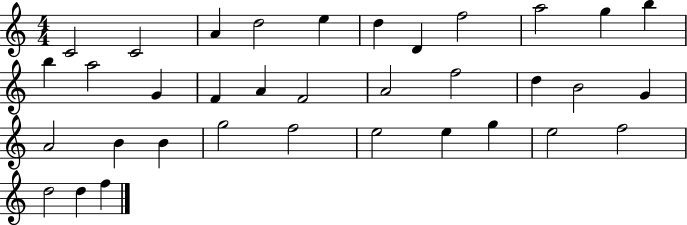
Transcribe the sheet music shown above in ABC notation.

X:1
T:
M:4/4
L:1/8
K:C
C4 C4 | A2 d4 e2 | d2 D2 f4 | a4 g2 b2 |
b2 a4 G2 | F2 A2 F4 | A4 f4 | d2 B4 G2 |
A4 B2 B2 | g4 f4 | e4 e2 g2 | e4 f4 |
d4 d2 f2 |]